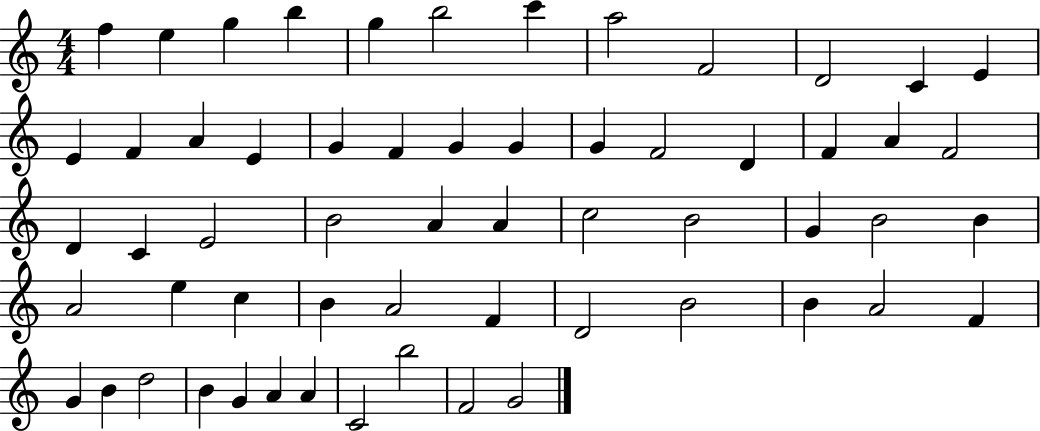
{
  \clef treble
  \numericTimeSignature
  \time 4/4
  \key c \major
  f''4 e''4 g''4 b''4 | g''4 b''2 c'''4 | a''2 f'2 | d'2 c'4 e'4 | \break e'4 f'4 a'4 e'4 | g'4 f'4 g'4 g'4 | g'4 f'2 d'4 | f'4 a'4 f'2 | \break d'4 c'4 e'2 | b'2 a'4 a'4 | c''2 b'2 | g'4 b'2 b'4 | \break a'2 e''4 c''4 | b'4 a'2 f'4 | d'2 b'2 | b'4 a'2 f'4 | \break g'4 b'4 d''2 | b'4 g'4 a'4 a'4 | c'2 b''2 | f'2 g'2 | \break \bar "|."
}